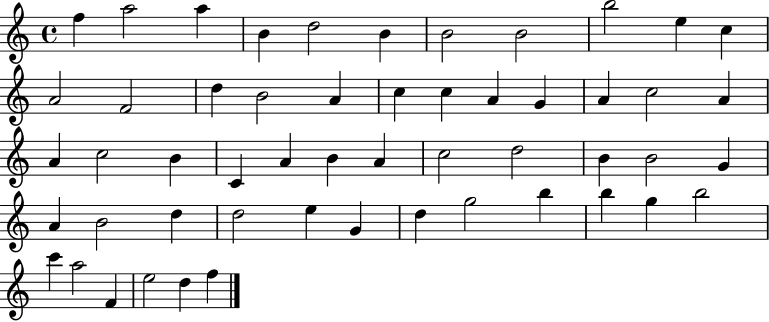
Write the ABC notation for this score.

X:1
T:
M:C
L:1/8
K:C
f2 a4 a2 | B2 d4 B2 | B4 B4 | b4 e2 c2 |
A4 F4 | d2 B4 A2 | c2 c2 A2 G2 | A2 c4 A2 |
A2 c4 B2 | C2 A2 B2 A2 | c4 d4 | B2 B4 G2 |
A2 B4 d2 | d4 e2 G2 | d2 g4 b2 | b2 g2 b4 |
c'2 a4 F2 | e4 d2 f2 |]